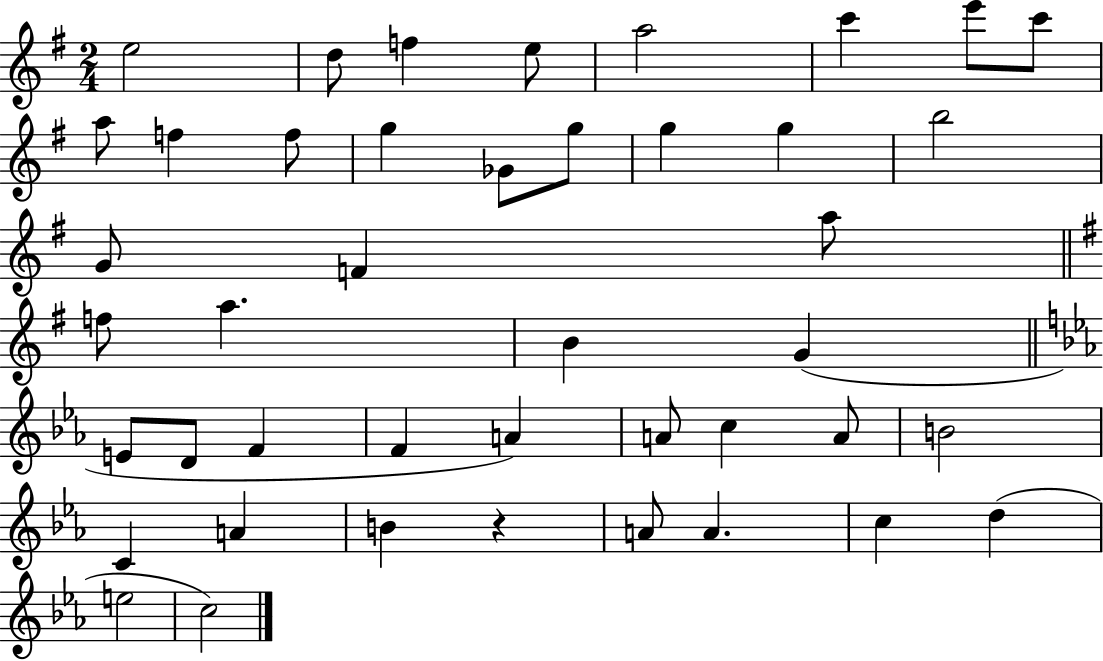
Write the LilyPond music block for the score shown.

{
  \clef treble
  \numericTimeSignature
  \time 2/4
  \key g \major
  e''2 | d''8 f''4 e''8 | a''2 | c'''4 e'''8 c'''8 | \break a''8 f''4 f''8 | g''4 ges'8 g''8 | g''4 g''4 | b''2 | \break g'8 f'4 a''8 | \bar "||" \break \key g \major f''8 a''4. | b'4 g'4( | \bar "||" \break \key c \minor e'8 d'8 f'4 | f'4 a'4) | a'8 c''4 a'8 | b'2 | \break c'4 a'4 | b'4 r4 | a'8 a'4. | c''4 d''4( | \break e''2 | c''2) | \bar "|."
}